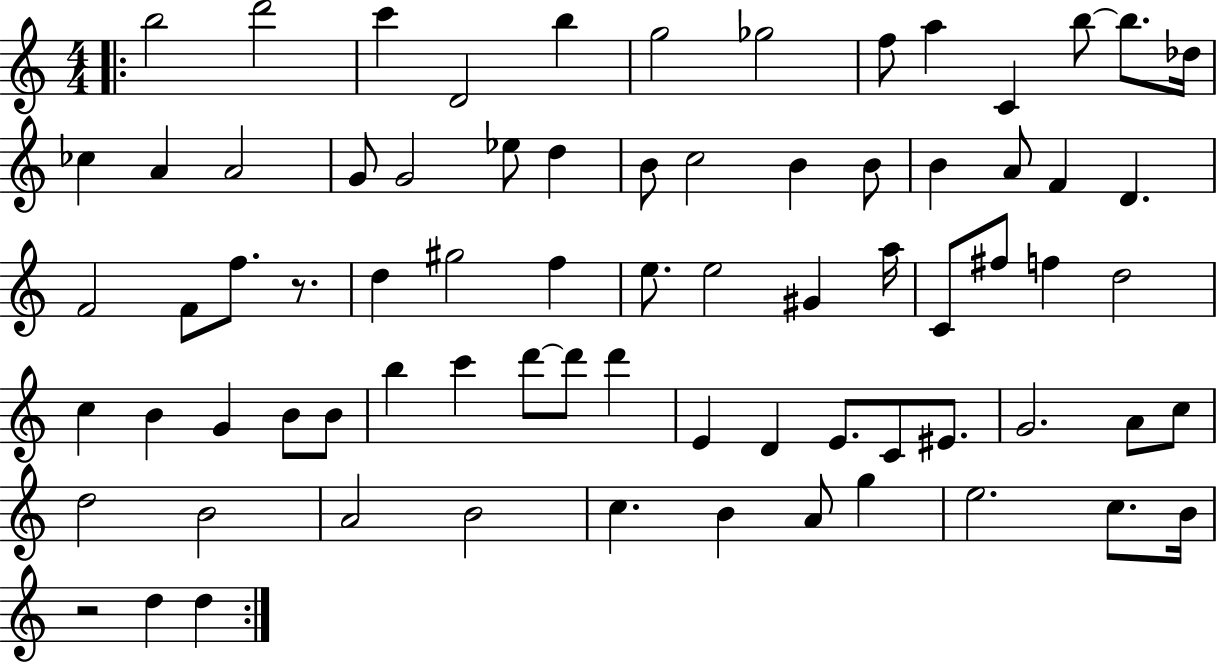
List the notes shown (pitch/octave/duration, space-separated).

B5/h D6/h C6/q D4/h B5/q G5/h Gb5/h F5/e A5/q C4/q B5/e B5/e. Db5/s Cb5/q A4/q A4/h G4/e G4/h Eb5/e D5/q B4/e C5/h B4/q B4/e B4/q A4/e F4/q D4/q. F4/h F4/e F5/e. R/e. D5/q G#5/h F5/q E5/e. E5/h G#4/q A5/s C4/e F#5/e F5/q D5/h C5/q B4/q G4/q B4/e B4/e B5/q C6/q D6/e D6/e D6/q E4/q D4/q E4/e. C4/e E#4/e. G4/h. A4/e C5/e D5/h B4/h A4/h B4/h C5/q. B4/q A4/e G5/q E5/h. C5/e. B4/s R/h D5/q D5/q